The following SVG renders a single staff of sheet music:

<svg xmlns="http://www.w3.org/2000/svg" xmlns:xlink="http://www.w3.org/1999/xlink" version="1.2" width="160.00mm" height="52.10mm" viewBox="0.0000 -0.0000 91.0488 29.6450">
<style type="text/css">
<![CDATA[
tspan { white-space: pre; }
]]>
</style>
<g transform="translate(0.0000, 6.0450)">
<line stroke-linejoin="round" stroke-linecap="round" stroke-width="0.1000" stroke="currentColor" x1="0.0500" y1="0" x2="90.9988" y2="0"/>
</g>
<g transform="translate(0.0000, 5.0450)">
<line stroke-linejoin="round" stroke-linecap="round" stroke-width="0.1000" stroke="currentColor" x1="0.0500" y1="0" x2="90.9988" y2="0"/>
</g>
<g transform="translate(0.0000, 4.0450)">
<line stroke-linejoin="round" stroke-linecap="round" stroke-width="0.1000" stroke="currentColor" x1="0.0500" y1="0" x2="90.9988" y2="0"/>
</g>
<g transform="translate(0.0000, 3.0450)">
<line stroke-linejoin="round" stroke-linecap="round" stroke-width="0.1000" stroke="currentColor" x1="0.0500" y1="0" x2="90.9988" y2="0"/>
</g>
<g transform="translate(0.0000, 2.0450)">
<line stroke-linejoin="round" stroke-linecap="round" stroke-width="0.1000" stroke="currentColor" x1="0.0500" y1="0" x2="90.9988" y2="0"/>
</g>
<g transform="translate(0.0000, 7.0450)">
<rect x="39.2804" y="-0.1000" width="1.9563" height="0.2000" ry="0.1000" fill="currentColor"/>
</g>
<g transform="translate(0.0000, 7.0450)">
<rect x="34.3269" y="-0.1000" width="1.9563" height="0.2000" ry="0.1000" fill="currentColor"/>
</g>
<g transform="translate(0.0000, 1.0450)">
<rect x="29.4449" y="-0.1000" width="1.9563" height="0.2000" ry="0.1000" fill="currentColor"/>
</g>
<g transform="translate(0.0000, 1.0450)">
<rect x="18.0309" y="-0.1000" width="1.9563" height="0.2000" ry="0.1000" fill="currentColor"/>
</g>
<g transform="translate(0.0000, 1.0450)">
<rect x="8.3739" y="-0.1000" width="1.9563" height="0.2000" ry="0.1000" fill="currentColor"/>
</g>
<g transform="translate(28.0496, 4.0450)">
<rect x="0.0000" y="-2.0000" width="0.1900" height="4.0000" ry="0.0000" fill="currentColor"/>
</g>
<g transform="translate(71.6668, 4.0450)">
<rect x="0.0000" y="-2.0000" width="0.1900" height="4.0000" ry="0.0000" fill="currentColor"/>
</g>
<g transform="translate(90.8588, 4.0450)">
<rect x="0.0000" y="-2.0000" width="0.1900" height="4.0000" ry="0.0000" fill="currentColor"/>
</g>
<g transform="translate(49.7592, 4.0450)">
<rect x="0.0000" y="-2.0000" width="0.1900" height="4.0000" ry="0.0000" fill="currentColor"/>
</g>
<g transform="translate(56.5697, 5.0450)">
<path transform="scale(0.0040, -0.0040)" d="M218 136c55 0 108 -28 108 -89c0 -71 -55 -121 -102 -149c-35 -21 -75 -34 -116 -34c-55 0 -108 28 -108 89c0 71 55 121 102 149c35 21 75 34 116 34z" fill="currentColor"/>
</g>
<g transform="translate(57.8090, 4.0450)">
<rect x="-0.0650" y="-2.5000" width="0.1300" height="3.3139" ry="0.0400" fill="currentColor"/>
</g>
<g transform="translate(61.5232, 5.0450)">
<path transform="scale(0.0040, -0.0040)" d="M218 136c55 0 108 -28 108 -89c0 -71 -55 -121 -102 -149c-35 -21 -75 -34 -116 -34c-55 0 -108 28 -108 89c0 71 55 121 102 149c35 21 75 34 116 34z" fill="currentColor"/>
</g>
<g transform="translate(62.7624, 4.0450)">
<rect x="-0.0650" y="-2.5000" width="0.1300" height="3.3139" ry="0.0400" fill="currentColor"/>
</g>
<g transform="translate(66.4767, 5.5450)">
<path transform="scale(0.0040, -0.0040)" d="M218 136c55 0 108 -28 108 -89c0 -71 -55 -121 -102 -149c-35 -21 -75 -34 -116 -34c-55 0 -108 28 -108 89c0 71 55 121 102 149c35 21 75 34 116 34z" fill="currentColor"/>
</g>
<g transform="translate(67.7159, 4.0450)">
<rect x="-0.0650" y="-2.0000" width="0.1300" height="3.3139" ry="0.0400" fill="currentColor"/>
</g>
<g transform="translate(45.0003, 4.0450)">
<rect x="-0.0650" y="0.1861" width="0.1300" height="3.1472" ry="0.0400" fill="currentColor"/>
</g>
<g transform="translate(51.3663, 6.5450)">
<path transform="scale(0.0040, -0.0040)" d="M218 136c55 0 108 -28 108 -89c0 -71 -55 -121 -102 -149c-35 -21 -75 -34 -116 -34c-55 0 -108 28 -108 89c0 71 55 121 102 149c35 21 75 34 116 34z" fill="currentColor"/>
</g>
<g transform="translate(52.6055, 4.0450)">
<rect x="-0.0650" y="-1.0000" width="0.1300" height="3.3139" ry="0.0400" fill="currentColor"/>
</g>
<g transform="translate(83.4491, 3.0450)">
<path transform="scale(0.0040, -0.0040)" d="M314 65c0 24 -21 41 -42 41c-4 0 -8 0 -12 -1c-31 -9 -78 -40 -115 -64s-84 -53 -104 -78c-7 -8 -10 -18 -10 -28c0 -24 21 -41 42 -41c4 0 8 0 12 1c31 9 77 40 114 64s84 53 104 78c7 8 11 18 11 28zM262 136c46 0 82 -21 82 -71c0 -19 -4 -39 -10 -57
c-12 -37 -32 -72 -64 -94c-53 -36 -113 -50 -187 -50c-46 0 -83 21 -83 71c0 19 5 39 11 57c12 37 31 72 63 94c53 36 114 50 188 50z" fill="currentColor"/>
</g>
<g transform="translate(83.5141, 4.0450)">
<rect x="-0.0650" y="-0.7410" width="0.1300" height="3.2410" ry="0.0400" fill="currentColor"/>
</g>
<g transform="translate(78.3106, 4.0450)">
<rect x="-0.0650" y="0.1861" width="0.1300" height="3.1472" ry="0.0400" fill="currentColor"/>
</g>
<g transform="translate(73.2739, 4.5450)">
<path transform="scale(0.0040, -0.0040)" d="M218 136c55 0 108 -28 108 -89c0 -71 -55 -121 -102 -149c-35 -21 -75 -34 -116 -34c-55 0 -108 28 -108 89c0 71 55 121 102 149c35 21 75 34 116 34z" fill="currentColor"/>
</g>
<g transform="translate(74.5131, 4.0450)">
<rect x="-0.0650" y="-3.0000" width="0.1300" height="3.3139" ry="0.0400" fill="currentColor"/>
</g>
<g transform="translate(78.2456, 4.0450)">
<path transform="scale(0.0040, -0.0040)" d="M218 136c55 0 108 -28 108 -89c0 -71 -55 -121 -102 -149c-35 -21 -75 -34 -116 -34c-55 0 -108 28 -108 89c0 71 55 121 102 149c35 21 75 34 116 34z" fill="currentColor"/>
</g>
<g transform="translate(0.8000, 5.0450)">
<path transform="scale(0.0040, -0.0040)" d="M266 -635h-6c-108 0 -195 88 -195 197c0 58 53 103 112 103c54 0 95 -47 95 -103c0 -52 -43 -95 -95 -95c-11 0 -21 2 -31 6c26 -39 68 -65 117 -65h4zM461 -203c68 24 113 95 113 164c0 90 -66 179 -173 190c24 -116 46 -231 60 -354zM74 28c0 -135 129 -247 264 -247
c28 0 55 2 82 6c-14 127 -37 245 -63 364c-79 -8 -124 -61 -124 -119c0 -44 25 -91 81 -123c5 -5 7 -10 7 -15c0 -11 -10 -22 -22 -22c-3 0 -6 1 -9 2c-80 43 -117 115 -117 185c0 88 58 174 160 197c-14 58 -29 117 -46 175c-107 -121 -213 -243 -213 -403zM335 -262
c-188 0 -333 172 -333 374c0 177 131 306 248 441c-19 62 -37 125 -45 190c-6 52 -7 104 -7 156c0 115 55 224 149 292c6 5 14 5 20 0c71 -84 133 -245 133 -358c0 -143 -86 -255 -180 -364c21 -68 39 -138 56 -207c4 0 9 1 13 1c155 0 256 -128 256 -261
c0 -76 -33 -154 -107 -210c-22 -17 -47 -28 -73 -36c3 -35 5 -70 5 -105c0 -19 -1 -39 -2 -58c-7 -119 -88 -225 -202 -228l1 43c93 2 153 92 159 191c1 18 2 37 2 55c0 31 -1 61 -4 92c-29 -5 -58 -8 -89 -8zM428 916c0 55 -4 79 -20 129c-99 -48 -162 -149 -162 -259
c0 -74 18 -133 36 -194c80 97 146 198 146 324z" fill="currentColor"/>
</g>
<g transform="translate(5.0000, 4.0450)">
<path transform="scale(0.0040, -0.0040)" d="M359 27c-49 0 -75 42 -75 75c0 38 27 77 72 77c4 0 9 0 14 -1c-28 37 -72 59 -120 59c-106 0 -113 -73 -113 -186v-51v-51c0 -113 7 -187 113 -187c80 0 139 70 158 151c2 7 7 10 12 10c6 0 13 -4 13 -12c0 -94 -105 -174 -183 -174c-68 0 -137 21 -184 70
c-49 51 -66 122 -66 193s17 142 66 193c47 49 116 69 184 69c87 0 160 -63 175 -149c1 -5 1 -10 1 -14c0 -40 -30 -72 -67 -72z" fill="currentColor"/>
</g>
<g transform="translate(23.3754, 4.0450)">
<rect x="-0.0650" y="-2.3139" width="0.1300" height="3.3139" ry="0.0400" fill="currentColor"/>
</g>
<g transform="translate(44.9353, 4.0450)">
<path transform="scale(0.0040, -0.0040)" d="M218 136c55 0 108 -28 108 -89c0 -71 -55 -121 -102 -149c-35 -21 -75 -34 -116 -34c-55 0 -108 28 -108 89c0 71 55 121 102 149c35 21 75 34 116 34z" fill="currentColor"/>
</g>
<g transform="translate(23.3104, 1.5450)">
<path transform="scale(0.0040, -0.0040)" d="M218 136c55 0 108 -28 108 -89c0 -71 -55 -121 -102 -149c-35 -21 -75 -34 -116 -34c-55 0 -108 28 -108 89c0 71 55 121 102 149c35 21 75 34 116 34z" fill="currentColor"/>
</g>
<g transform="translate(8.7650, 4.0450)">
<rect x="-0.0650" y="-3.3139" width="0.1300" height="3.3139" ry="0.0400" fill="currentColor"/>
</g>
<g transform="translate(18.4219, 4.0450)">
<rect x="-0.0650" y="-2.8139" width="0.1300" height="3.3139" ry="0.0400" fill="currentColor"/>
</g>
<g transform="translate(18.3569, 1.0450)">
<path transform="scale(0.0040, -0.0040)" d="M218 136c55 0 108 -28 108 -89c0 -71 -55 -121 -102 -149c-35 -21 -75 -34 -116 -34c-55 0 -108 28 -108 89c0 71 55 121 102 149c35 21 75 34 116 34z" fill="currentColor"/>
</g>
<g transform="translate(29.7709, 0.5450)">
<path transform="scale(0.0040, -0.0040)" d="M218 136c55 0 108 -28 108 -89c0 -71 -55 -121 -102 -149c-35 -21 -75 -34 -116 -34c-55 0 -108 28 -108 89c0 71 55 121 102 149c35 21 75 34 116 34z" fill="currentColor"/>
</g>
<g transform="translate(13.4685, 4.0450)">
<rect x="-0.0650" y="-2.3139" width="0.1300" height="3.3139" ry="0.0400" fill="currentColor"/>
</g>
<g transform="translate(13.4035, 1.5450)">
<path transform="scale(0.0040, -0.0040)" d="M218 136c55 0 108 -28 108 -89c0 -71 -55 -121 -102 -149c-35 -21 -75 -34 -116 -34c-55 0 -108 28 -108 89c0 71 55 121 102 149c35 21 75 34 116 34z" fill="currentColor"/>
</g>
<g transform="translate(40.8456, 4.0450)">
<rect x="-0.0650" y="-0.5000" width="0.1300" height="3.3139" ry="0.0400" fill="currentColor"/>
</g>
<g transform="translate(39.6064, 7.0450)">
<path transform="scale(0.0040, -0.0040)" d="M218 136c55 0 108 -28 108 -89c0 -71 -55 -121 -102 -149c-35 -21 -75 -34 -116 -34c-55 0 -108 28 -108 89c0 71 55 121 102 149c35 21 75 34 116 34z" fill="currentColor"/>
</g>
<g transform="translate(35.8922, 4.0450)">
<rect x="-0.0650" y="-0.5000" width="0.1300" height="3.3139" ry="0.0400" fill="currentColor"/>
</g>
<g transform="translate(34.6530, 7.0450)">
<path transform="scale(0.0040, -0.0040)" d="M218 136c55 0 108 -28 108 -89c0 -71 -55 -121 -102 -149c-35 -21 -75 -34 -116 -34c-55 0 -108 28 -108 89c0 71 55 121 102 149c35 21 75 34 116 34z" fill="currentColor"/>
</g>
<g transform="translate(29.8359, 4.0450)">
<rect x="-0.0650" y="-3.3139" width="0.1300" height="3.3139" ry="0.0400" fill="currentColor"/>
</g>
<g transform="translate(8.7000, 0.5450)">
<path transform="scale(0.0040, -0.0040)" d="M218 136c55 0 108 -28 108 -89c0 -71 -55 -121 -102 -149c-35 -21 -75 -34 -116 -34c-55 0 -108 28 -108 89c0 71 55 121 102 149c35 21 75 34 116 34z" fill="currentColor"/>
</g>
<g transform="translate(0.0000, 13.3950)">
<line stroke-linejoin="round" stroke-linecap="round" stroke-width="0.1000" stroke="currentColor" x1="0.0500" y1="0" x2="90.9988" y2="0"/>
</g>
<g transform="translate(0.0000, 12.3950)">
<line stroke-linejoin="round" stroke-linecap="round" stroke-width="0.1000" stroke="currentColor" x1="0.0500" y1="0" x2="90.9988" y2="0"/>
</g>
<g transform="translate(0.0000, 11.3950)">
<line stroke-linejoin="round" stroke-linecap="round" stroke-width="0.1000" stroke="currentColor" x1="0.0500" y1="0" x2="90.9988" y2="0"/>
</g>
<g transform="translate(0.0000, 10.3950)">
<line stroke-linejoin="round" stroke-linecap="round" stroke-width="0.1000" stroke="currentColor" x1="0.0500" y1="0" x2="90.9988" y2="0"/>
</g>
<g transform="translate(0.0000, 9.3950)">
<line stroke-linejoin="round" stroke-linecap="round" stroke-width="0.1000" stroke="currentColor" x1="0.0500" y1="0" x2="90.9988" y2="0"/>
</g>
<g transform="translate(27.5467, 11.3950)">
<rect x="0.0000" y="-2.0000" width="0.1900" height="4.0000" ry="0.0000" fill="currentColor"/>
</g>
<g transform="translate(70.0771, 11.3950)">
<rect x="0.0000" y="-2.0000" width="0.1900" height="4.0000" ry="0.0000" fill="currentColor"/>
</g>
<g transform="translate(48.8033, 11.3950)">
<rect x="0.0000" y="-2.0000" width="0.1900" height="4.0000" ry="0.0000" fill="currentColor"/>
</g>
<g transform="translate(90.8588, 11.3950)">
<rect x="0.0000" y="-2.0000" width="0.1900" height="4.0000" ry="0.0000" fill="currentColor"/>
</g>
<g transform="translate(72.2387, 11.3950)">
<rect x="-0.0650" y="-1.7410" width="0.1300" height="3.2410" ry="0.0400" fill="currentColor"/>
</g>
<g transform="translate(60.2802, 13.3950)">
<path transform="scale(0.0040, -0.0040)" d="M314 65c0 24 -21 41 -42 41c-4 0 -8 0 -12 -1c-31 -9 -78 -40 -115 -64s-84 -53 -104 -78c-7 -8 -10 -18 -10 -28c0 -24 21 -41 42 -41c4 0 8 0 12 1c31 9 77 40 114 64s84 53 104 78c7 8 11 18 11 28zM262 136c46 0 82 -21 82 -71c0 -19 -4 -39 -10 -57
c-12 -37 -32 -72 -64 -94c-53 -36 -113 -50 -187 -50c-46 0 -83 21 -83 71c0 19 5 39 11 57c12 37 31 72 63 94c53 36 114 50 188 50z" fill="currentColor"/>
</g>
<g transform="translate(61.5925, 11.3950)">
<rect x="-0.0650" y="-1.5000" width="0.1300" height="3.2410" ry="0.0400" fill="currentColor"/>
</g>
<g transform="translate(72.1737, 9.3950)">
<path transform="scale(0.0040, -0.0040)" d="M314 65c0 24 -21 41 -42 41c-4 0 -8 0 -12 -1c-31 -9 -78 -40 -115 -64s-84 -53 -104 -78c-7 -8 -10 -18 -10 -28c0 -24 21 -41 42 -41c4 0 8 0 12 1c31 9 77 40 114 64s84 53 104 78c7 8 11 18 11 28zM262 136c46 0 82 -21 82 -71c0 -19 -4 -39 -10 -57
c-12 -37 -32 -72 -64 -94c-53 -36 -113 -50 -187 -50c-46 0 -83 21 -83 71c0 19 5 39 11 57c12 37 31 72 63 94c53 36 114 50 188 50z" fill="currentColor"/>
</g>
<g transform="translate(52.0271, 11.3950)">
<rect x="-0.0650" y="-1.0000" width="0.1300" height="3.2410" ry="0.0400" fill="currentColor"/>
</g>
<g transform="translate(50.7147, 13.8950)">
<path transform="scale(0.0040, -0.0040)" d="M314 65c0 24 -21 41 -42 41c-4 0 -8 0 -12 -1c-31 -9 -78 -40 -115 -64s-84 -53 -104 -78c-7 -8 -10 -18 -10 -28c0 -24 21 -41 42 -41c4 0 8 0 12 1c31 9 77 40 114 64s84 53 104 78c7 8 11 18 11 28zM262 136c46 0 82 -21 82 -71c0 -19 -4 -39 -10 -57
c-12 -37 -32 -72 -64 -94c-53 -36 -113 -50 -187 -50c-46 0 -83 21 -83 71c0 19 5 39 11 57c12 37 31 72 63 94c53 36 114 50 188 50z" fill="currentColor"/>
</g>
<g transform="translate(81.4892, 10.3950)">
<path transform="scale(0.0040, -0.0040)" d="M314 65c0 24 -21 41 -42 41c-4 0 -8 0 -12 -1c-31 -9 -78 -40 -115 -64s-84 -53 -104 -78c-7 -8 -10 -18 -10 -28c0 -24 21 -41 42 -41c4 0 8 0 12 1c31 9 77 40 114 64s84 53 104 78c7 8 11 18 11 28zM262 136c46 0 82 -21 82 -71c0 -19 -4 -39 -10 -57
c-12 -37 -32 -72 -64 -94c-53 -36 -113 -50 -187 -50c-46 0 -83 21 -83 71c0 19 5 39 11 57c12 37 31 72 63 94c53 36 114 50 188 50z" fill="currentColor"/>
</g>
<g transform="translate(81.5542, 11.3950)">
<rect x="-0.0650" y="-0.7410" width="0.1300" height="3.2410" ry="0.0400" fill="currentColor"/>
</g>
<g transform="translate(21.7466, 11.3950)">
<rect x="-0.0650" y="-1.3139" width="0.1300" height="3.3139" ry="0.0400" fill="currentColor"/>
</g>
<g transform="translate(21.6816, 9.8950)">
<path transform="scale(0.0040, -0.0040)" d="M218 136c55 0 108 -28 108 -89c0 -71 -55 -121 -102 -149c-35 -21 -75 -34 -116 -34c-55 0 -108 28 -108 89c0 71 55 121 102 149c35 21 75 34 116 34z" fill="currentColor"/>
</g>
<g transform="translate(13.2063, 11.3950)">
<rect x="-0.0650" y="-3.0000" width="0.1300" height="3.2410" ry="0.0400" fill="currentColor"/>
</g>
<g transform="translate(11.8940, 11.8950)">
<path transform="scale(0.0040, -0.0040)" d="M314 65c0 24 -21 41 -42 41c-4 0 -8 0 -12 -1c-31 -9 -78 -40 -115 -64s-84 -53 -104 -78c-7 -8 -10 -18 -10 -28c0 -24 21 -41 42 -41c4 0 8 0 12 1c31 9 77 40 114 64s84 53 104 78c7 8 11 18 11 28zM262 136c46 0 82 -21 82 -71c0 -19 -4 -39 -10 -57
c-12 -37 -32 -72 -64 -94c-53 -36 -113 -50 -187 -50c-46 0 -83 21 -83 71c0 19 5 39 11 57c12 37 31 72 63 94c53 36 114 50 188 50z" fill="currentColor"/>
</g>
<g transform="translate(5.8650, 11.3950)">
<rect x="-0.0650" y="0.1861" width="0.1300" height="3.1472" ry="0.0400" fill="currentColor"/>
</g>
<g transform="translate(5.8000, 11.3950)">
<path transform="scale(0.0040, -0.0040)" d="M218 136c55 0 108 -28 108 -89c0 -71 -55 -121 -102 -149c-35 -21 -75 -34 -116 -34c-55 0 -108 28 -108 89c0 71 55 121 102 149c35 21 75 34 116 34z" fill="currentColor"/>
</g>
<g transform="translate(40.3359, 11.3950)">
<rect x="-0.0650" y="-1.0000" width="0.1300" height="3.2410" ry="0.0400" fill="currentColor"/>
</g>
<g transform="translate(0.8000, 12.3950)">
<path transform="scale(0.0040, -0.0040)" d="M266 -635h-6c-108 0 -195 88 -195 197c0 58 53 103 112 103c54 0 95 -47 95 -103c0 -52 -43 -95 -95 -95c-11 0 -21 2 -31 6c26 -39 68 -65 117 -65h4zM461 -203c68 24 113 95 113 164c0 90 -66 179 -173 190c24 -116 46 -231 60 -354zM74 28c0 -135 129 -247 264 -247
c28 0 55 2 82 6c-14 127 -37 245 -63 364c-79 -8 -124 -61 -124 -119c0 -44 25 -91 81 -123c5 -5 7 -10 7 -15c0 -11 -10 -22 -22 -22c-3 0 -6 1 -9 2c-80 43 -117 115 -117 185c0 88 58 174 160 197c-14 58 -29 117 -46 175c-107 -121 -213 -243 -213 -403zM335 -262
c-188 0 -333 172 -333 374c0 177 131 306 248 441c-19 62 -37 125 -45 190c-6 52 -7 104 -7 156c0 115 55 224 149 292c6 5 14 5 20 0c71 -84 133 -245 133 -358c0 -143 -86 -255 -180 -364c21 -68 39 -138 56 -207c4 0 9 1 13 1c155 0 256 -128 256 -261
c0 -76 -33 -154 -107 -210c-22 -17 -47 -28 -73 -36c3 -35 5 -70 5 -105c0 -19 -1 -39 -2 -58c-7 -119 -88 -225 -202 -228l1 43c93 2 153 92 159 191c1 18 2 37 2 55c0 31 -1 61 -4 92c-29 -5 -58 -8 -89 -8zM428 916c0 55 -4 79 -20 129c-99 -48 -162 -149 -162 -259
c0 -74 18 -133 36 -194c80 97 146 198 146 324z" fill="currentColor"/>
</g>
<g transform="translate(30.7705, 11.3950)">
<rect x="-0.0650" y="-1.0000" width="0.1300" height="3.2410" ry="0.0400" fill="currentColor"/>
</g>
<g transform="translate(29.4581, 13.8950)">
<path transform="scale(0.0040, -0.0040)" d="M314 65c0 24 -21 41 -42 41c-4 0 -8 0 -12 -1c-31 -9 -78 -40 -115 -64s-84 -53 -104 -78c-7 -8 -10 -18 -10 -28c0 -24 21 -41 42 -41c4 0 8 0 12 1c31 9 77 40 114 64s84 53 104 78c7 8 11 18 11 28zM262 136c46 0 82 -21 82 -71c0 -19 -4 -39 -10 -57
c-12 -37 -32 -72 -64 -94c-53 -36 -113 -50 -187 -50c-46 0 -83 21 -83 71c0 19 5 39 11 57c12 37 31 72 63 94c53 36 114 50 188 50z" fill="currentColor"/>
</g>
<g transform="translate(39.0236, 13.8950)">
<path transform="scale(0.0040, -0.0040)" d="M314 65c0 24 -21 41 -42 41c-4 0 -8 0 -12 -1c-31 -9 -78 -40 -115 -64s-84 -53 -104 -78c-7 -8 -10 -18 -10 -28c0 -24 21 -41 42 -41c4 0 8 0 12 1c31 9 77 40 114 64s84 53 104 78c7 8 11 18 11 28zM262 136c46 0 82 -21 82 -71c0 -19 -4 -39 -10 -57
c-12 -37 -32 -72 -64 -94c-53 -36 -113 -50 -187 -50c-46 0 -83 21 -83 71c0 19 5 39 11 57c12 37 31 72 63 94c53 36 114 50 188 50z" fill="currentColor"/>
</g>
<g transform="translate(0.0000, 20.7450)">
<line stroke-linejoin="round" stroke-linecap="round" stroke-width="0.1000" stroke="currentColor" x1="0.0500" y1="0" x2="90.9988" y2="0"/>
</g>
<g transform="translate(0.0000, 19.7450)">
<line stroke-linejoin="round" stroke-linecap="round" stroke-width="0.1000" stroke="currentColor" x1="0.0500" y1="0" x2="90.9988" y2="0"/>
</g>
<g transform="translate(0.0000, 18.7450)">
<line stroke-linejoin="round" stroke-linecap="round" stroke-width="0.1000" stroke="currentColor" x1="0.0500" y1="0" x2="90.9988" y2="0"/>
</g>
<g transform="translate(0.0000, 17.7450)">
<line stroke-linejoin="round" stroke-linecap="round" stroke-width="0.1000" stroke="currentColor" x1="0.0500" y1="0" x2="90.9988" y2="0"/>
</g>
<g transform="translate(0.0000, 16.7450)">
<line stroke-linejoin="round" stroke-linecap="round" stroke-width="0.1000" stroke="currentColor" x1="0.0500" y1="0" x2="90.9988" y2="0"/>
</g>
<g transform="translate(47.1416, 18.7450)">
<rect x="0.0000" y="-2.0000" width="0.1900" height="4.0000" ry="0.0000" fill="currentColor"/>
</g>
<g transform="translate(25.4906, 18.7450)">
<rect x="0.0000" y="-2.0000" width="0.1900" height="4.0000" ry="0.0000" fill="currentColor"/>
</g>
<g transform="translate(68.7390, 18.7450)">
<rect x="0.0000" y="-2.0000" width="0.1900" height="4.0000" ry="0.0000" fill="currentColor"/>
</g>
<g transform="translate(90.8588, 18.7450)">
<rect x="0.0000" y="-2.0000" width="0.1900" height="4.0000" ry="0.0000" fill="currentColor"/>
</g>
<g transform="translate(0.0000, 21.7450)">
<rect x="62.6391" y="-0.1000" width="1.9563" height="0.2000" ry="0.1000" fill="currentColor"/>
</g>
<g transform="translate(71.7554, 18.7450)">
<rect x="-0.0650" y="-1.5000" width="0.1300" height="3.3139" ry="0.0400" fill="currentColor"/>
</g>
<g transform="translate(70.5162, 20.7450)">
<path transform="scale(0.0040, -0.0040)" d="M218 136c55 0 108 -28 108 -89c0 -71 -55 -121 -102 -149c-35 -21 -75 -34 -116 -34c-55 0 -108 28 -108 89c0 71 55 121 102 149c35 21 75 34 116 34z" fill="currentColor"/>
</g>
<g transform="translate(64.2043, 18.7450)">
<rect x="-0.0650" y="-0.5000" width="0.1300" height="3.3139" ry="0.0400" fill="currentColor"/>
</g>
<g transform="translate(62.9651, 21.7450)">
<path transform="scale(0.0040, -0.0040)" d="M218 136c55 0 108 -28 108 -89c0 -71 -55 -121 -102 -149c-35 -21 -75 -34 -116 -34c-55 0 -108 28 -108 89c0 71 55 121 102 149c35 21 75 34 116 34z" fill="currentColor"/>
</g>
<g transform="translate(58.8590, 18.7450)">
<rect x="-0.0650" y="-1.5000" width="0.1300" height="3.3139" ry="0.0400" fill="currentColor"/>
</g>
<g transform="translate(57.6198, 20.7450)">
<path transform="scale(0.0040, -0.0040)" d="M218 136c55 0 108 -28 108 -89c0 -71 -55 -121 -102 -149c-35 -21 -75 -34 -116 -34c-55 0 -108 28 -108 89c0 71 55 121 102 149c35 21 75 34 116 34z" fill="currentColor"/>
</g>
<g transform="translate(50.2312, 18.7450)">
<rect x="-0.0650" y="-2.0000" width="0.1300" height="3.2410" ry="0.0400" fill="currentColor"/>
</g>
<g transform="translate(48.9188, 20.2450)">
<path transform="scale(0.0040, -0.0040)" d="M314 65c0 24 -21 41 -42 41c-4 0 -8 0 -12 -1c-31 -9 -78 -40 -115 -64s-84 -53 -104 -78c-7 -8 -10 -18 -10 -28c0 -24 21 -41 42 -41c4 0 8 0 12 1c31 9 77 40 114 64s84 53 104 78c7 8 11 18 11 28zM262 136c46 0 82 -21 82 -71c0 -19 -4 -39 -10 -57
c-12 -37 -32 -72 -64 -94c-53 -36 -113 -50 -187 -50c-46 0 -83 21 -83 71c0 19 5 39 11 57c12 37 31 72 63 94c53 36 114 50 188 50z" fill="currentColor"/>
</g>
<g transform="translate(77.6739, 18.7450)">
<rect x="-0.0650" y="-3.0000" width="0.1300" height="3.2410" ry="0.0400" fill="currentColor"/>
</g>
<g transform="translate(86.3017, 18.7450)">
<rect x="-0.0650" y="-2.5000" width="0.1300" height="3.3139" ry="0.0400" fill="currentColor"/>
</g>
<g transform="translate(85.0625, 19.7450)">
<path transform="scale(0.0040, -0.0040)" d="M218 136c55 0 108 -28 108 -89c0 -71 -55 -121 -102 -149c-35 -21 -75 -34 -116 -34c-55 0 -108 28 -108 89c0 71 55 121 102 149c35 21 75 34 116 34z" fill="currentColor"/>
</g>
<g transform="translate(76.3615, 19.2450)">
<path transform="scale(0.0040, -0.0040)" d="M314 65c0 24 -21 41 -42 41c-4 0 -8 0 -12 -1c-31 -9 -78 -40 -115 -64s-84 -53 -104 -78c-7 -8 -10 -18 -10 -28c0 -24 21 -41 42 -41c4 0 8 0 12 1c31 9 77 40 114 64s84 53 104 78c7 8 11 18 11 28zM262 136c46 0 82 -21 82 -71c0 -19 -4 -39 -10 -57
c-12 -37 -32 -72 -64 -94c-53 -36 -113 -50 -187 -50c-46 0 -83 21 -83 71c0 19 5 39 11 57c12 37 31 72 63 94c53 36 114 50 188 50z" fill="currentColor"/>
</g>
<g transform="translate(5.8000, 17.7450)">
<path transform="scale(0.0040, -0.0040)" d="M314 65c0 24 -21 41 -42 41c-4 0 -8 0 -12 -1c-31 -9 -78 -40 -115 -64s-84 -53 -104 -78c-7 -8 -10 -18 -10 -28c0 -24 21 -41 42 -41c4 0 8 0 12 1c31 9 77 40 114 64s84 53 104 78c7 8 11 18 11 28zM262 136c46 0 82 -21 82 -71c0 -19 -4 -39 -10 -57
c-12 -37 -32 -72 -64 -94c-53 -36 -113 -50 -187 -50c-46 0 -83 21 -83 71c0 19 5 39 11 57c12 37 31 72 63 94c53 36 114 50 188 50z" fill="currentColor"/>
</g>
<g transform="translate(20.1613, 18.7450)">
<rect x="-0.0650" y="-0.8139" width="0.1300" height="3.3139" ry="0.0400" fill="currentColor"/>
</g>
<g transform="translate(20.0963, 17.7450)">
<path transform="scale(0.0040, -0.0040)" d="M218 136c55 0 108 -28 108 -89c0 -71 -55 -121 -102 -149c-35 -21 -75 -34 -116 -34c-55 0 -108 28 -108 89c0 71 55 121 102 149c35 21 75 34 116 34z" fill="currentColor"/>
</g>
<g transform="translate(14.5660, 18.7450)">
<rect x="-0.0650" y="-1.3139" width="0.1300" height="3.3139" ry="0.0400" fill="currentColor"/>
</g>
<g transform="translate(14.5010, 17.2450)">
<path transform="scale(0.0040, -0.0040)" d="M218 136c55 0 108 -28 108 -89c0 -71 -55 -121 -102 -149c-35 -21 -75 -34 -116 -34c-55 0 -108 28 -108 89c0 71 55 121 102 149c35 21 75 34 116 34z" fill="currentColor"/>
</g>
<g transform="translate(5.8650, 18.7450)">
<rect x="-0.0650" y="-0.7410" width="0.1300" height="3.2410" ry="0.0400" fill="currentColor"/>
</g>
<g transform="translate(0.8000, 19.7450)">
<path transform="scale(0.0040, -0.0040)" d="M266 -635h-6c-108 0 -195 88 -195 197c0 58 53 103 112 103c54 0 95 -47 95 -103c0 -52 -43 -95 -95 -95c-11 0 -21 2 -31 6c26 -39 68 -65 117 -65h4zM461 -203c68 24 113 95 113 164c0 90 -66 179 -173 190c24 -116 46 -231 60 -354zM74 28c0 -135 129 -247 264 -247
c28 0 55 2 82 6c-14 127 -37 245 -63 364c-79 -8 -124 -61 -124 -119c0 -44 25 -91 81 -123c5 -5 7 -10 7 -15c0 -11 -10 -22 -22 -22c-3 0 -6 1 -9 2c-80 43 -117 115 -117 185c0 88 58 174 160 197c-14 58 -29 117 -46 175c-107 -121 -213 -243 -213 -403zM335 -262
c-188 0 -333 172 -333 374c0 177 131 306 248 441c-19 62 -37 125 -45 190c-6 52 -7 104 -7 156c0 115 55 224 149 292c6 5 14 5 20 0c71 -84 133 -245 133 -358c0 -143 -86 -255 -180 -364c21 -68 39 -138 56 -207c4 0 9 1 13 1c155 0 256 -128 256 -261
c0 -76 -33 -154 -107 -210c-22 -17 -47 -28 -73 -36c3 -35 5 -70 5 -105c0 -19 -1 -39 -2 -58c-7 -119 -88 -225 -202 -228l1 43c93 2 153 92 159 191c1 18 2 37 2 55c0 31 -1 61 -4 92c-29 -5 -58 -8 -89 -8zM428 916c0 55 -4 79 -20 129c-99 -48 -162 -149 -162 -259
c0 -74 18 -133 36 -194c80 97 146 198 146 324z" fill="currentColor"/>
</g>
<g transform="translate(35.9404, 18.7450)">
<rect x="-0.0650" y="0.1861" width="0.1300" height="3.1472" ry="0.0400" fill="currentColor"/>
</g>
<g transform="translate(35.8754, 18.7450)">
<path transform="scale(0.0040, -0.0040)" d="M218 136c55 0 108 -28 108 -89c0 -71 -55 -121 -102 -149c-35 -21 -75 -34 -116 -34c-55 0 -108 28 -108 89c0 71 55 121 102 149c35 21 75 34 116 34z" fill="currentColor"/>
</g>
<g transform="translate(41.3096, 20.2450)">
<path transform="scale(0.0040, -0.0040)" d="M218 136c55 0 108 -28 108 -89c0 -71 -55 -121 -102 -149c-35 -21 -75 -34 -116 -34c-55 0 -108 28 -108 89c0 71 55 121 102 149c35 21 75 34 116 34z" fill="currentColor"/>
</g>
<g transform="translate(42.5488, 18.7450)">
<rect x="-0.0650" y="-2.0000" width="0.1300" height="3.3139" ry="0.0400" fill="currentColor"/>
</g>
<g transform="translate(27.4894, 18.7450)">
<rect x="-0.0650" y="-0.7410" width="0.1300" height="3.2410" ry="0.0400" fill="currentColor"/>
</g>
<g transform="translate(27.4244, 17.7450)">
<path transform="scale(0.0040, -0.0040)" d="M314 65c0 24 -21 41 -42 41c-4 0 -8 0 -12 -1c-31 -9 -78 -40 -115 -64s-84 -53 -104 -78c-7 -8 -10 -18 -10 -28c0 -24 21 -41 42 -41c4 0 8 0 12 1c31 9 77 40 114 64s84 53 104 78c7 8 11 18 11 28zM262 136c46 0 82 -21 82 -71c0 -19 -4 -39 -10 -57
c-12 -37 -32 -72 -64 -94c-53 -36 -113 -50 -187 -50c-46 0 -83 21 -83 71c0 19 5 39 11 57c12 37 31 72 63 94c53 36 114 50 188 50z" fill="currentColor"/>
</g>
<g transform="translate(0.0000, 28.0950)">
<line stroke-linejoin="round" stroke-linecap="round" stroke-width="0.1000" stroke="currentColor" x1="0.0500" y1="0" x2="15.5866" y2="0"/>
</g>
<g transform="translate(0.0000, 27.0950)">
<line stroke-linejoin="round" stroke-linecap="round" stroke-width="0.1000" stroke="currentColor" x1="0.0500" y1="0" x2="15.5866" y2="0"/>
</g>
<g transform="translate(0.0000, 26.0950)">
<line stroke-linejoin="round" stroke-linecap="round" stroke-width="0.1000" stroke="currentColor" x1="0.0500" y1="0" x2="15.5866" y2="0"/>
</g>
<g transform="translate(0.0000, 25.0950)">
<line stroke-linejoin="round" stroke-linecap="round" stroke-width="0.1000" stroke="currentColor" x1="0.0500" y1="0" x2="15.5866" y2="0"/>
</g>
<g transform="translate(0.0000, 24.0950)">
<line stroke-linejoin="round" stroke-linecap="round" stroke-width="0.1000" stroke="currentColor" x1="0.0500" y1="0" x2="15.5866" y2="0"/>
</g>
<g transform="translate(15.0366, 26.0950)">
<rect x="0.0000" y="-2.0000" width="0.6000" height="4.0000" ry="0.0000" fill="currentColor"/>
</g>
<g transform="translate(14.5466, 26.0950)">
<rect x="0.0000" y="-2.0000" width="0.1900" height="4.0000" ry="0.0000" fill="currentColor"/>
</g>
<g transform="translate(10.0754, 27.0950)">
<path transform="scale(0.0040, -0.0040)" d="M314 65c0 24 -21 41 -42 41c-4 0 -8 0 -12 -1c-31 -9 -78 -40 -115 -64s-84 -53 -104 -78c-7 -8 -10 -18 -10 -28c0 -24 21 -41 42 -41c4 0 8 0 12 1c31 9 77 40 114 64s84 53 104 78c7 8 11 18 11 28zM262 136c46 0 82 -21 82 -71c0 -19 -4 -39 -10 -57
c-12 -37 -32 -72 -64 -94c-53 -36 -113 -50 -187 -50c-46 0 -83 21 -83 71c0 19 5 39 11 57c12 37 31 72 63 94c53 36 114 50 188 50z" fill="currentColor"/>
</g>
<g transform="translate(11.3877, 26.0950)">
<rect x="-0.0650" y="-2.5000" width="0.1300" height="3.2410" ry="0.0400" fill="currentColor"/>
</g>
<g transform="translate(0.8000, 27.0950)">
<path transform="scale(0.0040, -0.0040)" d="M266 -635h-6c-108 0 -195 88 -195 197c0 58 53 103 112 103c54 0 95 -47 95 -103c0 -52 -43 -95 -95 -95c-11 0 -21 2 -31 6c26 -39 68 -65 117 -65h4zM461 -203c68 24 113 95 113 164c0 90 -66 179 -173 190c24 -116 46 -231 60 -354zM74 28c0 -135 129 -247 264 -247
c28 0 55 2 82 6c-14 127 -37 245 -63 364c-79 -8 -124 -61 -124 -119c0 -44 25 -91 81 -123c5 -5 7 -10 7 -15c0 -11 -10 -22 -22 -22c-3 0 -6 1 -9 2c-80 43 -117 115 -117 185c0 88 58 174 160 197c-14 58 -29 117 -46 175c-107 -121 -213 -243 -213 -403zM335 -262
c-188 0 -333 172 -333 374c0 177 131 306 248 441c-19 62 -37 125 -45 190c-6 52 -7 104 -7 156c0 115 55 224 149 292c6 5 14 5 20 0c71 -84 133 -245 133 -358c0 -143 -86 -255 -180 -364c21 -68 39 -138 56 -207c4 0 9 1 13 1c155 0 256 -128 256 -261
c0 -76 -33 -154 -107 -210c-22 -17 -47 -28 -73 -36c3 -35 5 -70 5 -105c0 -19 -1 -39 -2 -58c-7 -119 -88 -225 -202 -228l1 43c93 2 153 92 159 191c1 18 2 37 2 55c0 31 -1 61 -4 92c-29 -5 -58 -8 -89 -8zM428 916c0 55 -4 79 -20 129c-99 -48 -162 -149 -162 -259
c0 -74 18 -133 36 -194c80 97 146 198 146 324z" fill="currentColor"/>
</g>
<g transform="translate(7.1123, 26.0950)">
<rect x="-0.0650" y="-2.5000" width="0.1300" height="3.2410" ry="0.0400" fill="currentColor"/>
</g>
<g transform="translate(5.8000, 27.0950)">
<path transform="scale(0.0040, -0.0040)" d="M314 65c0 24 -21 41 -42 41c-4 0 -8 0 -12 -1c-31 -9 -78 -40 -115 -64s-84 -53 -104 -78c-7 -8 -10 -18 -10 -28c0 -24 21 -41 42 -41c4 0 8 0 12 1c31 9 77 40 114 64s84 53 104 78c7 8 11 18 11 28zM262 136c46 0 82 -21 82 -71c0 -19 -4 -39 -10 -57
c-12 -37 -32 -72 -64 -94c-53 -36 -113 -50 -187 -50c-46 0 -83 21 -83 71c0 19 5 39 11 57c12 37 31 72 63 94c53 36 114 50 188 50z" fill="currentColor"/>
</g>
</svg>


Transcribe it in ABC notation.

X:1
T:
M:C
L:1/8
K:C
b2 g2 a2 g2 | b2 C2 C2 B2 | D2 G2 G2 F2 | A2 B2 d4 |
B2 A4 e2 | D4 D4 | D4 E4 | f4 d4 |
d4 e2 d2 | d4 B2 F2 | F4 E2 C2 | E2 A4 G2 |
G4 G4 |]